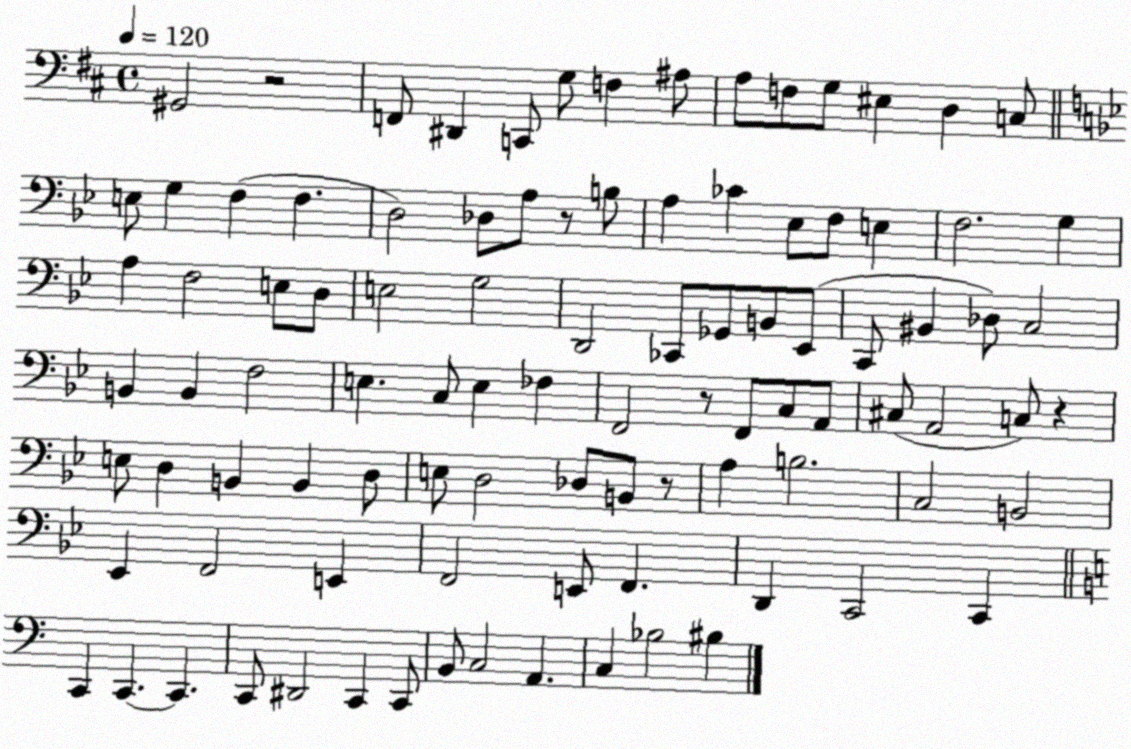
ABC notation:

X:1
T:
M:C
L:1/8
Q:1/4=120
K:D clef=bass
^G,,4 z4 | =F,, ^D,,2 =C,, G, =F,2 ^A, | A, =F, G, ^E,2 D,2 =C, ||
K:Bb clef=bass
=E, G,2 (F,2 F,3 | D,4) _D, A, z =B, | A,2 _C2 E, F, =E,2 | F,6 G,2 |
A,2 F,4 =E, D, | =E,4 G,4 | D,,4 _C,, _G,, =B,, (E,, | C,, ^B,,2 _D,) C,4 |
=B,,2 =B,,2 F,4 | =E,3 C, =E,2 _F,2 | F,,4 z F,, C, A,, | (^C, A,,4 =C,) z2 |
=E, D,2 =B,,2 =B,,2 D, | =E, D,4 _D, =B,, z | A,2 =B,6 | C,4 =B,,4 |
E,,2 F,,4 =E,,2 | F,,4 =E,, F,,3 | D,,2 C,,4 C,,2 ||
K:C clef=bass
C,,2 C,,3- C,,3 | C,, ^D,,4 C,,2 C,, | B,, C,4 A,,3 | C,2 _B,4 ^B,2 |]